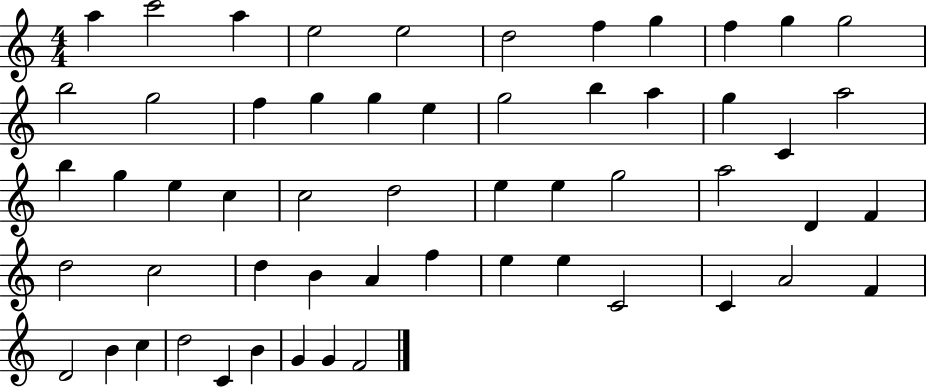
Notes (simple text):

A5/q C6/h A5/q E5/h E5/h D5/h F5/q G5/q F5/q G5/q G5/h B5/h G5/h F5/q G5/q G5/q E5/q G5/h B5/q A5/q G5/q C4/q A5/h B5/q G5/q E5/q C5/q C5/h D5/h E5/q E5/q G5/h A5/h D4/q F4/q D5/h C5/h D5/q B4/q A4/q F5/q E5/q E5/q C4/h C4/q A4/h F4/q D4/h B4/q C5/q D5/h C4/q B4/q G4/q G4/q F4/h